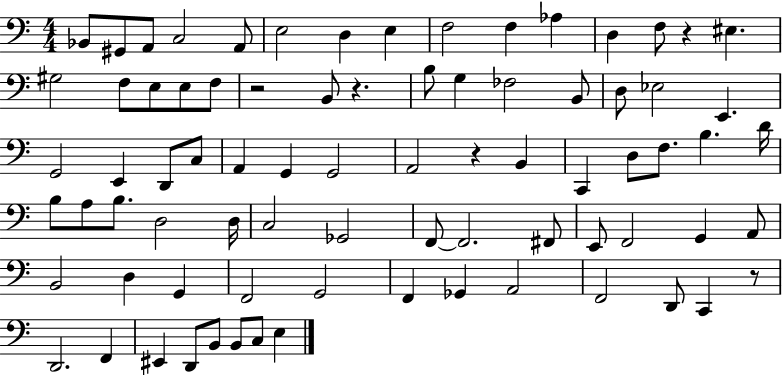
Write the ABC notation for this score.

X:1
T:
M:4/4
L:1/8
K:C clef=bass
_B,, ^G,, A,, C,4 A,, | E,4 D,2 E,2 | F,4 F,2 _A,2 | D,2 F, z2 ^E,3 |
^G,4 F, E, E, F, | z4 B,, z3 | B, G,2 _F,4 B,, | D, _E,4 =E,,3 |
G,,4 E,,2 D,, C, | A,,2 G,,2 G,,4 | A,,4 z2 B,,2 | C,,2 D, F,3/2 B,3 D/2 |
B, A, B,3/2 D,4 D,/2 | C,4 _G,,4 | F,,- F,,6 ^F,, | E,, F,,4 G,,2 A,, |
B,,4 D,2 G,,2 | F,,4 G,,4 | F,,2 _G,,2 A,,4 | F,,4 D,, C,,2 z |
D,,6 F,,2 | ^E,,2 D,, B,, B,, C, =E,2 |]